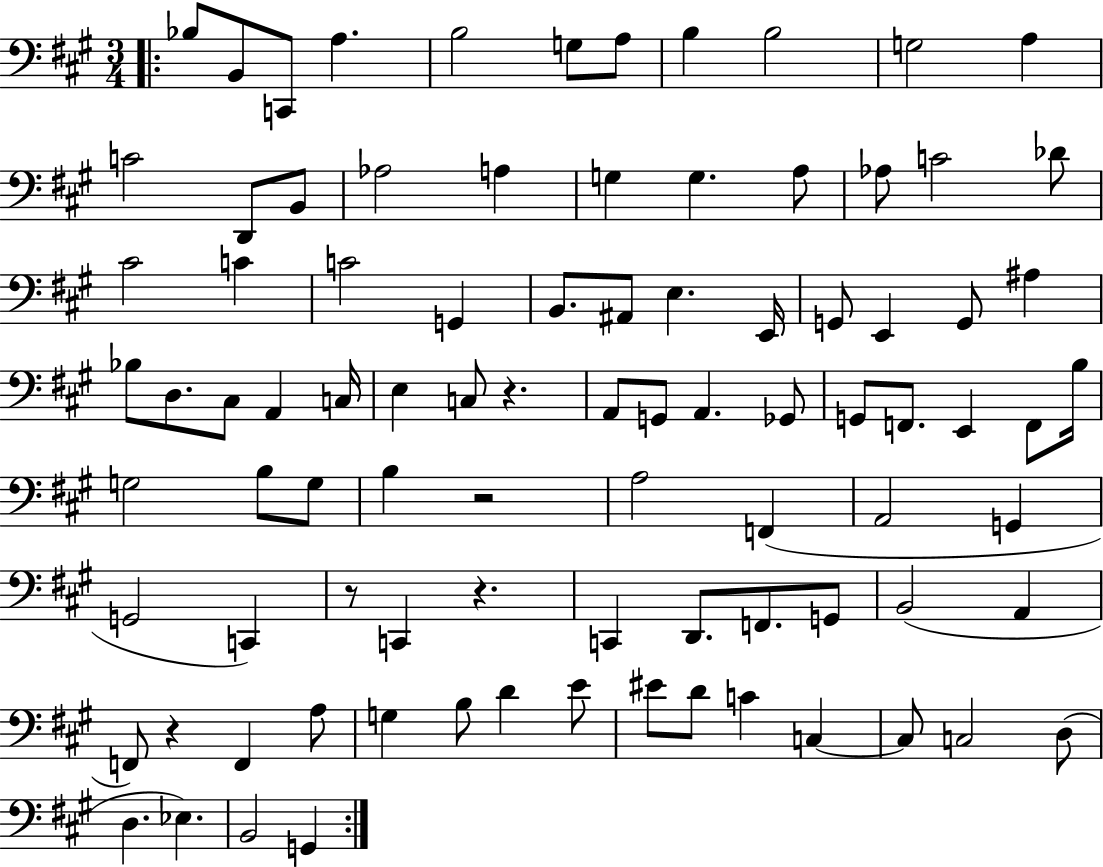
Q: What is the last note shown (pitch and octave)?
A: G2